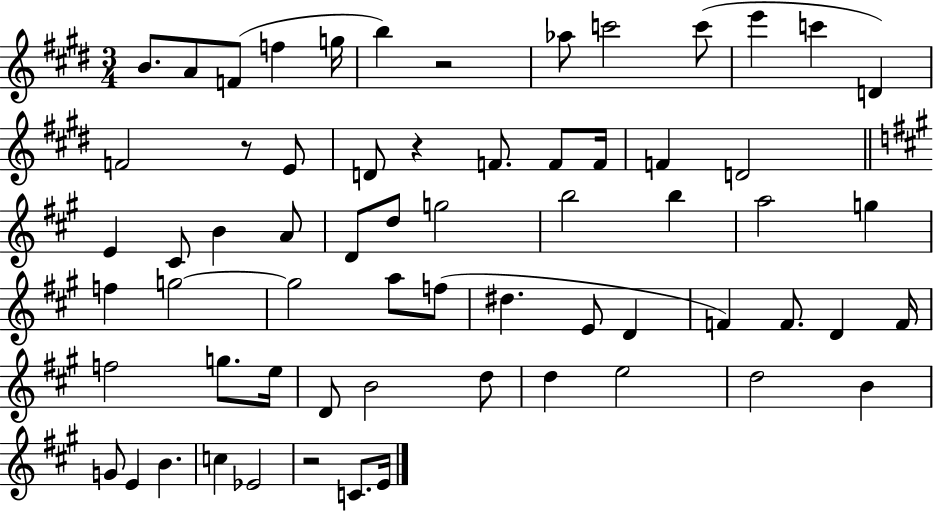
B4/e. A4/e F4/e F5/q G5/s B5/q R/h Ab5/e C6/h C6/e E6/q C6/q D4/q F4/h R/e E4/e D4/e R/q F4/e. F4/e F4/s F4/q D4/h E4/q C#4/e B4/q A4/e D4/e D5/e G5/h B5/h B5/q A5/h G5/q F5/q G5/h G5/h A5/e F5/e D#5/q. E4/e D4/q F4/q F4/e. D4/q F4/s F5/h G5/e. E5/s D4/e B4/h D5/e D5/q E5/h D5/h B4/q G4/e E4/q B4/q. C5/q Eb4/h R/h C4/e. E4/s